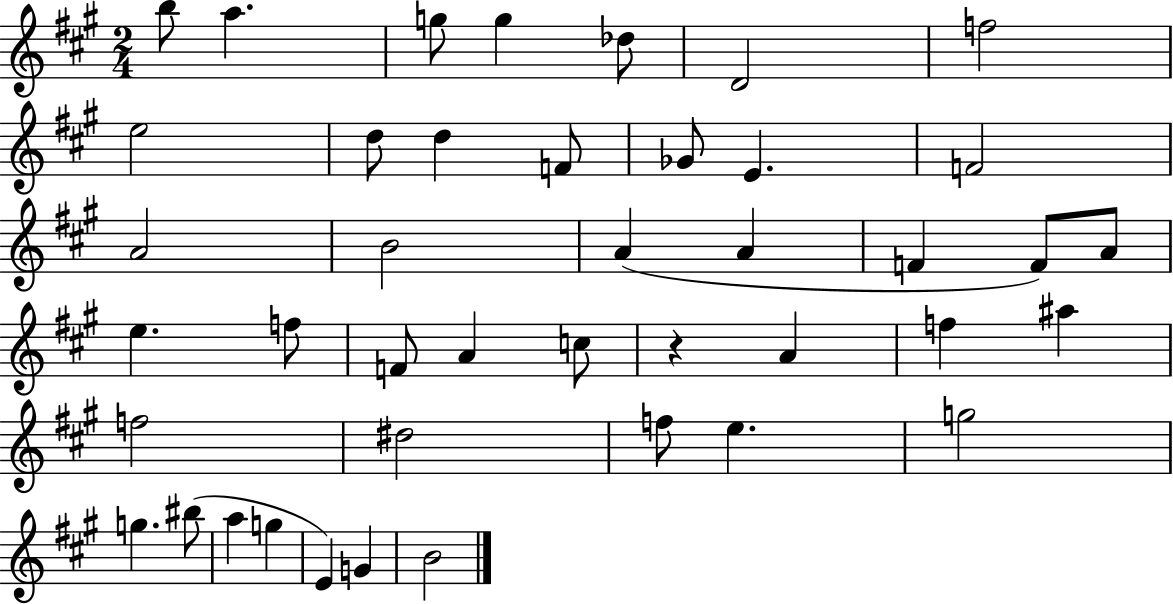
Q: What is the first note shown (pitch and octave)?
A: B5